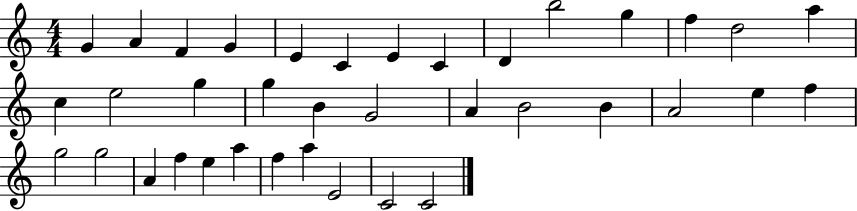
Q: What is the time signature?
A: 4/4